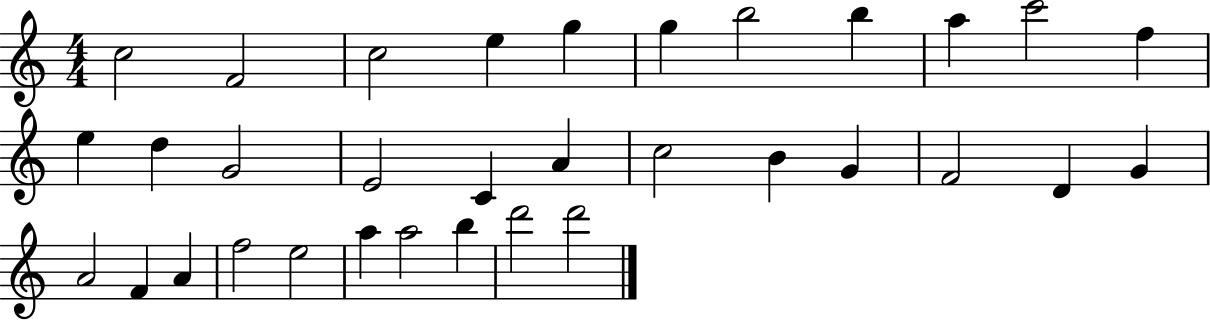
{
  \clef treble
  \numericTimeSignature
  \time 4/4
  \key c \major
  c''2 f'2 | c''2 e''4 g''4 | g''4 b''2 b''4 | a''4 c'''2 f''4 | \break e''4 d''4 g'2 | e'2 c'4 a'4 | c''2 b'4 g'4 | f'2 d'4 g'4 | \break a'2 f'4 a'4 | f''2 e''2 | a''4 a''2 b''4 | d'''2 d'''2 | \break \bar "|."
}